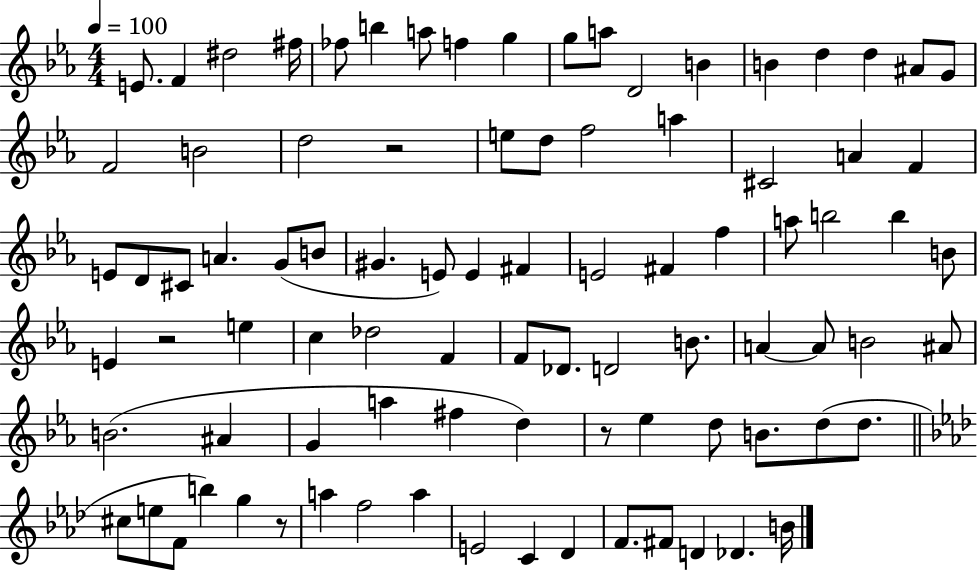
{
  \clef treble
  \numericTimeSignature
  \time 4/4
  \key ees \major
  \tempo 4 = 100
  e'8. f'4 dis''2 fis''16 | fes''8 b''4 a''8 f''4 g''4 | g''8 a''8 d'2 b'4 | b'4 d''4 d''4 ais'8 g'8 | \break f'2 b'2 | d''2 r2 | e''8 d''8 f''2 a''4 | cis'2 a'4 f'4 | \break e'8 d'8 cis'8 a'4. g'8( b'8 | gis'4. e'8) e'4 fis'4 | e'2 fis'4 f''4 | a''8 b''2 b''4 b'8 | \break e'4 r2 e''4 | c''4 des''2 f'4 | f'8 des'8. d'2 b'8. | a'4~ a'8 b'2 ais'8 | \break b'2.( ais'4 | g'4 a''4 fis''4 d''4) | r8 ees''4 d''8 b'8. d''8( d''8. | \bar "||" \break \key f \minor cis''8 e''8 f'8 b''4) g''4 r8 | a''4 f''2 a''4 | e'2 c'4 des'4 | f'8. fis'8 d'4 des'4. b'16 | \break \bar "|."
}